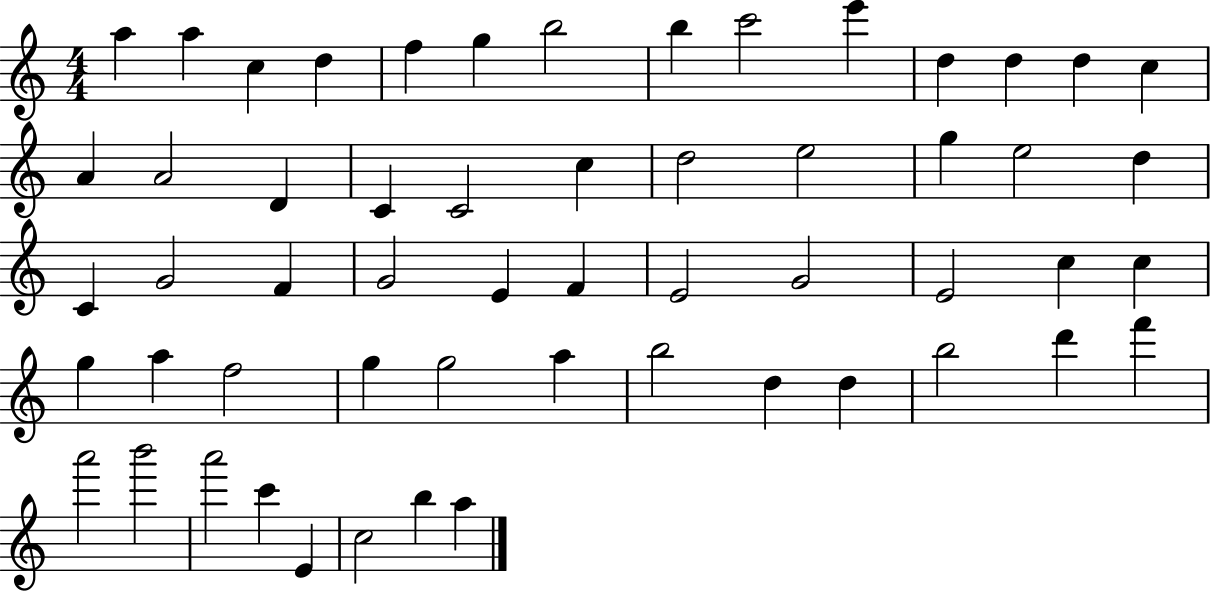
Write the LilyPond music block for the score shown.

{
  \clef treble
  \numericTimeSignature
  \time 4/4
  \key c \major
  a''4 a''4 c''4 d''4 | f''4 g''4 b''2 | b''4 c'''2 e'''4 | d''4 d''4 d''4 c''4 | \break a'4 a'2 d'4 | c'4 c'2 c''4 | d''2 e''2 | g''4 e''2 d''4 | \break c'4 g'2 f'4 | g'2 e'4 f'4 | e'2 g'2 | e'2 c''4 c''4 | \break g''4 a''4 f''2 | g''4 g''2 a''4 | b''2 d''4 d''4 | b''2 d'''4 f'''4 | \break a'''2 b'''2 | a'''2 c'''4 e'4 | c''2 b''4 a''4 | \bar "|."
}